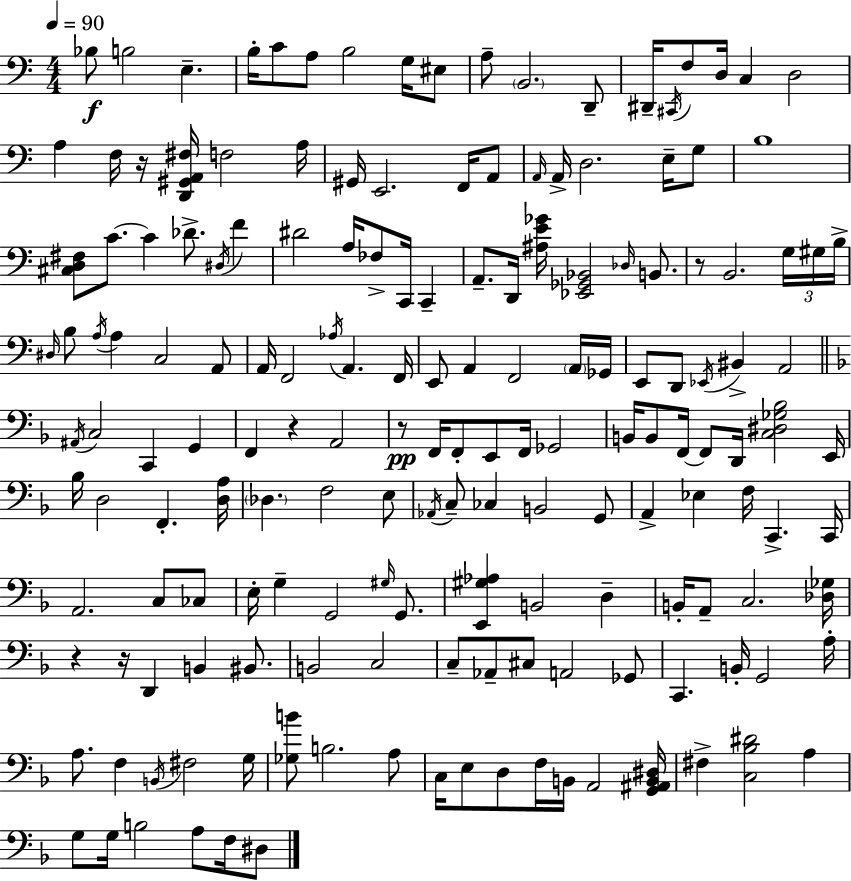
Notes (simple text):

Bb3/e B3/h E3/q. B3/s C4/e A3/e B3/h G3/s E#3/e A3/e B2/h. D2/e D#2/s {C#2/s} F3/e D3/s C3/q D3/h A3/q F3/s R/s [D2,G#2,A2,F#3]/s F3/h A3/s G#2/s E2/h. F2/s A2/e {A2/s} A2/s D3/h. E3/s G3/e B3/w [C#3,D3,F#3]/e C4/e. C4/q Db4/e. {D#3/s} F4/q D#4/h A3/s Fb3/e C2/s C2/q A2/e. D2/s [A#3,E4,Gb4]/s [Eb2,Gb2,Bb2]/h {Db3/s} B2/e. R/e B2/h. 3(G3/s G#3/s B3/s) {D#3/s} B3/e {A3/s} A3/q C3/h A2/e A2/s F2/h {Ab3/s} A2/q. F2/s E2/e A2/q F2/h A2/s Gb2/s E2/e D2/e {Eb2/s} B#2/q A2/h {A#2/s} C3/h C2/q G2/q F2/q R/q A2/h R/e F2/s F2/e E2/e F2/s Gb2/h B2/s B2/e F2/s F2/e D2/s [C3,D#3,Gb3,Bb3]/h E2/s Bb3/s D3/h F2/q. [D3,A3]/s Db3/q. F3/h E3/e {Ab2/s} C3/e Cb3/q B2/h G2/e A2/q Eb3/q F3/s C2/q. C2/s A2/h. C3/e Cb3/e E3/s G3/q G2/h {G#3/s} G2/e. [E2,G#3,Ab3]/q B2/h D3/q B2/s A2/e C3/h. [Db3,Gb3]/s R/q R/s D2/q B2/q B#2/e. B2/h C3/h C3/e Ab2/e C#3/e A2/h Gb2/e C2/q. B2/s G2/h A3/s A3/e. F3/q {B2/s} F#3/h G3/s [Gb3,B4]/e B3/h. A3/e C3/s E3/e D3/e F3/s B2/s A2/h [G2,A#2,B2,D#3]/s F#3/q [C3,Bb3,D#4]/h A3/q G3/e G3/s B3/h A3/e F3/s D#3/e